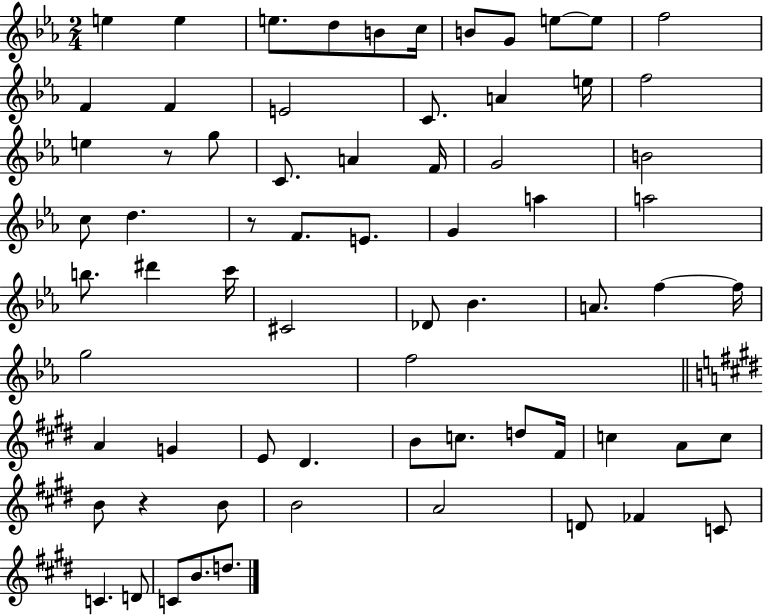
E5/q E5/q E5/e. D5/e B4/e C5/s B4/e G4/e E5/e E5/e F5/h F4/q F4/q E4/h C4/e. A4/q E5/s F5/h E5/q R/e G5/e C4/e. A4/q F4/s G4/h B4/h C5/e D5/q. R/e F4/e. E4/e. G4/q A5/q A5/h B5/e. D#6/q C6/s C#4/h Db4/e Bb4/q. A4/e. F5/q F5/s G5/h F5/h A4/q G4/q E4/e D#4/q. B4/e C5/e. D5/e F#4/s C5/q A4/e C5/e B4/e R/q B4/e B4/h A4/h D4/e Fb4/q C4/e C4/q. D4/e C4/e B4/e. D5/e.